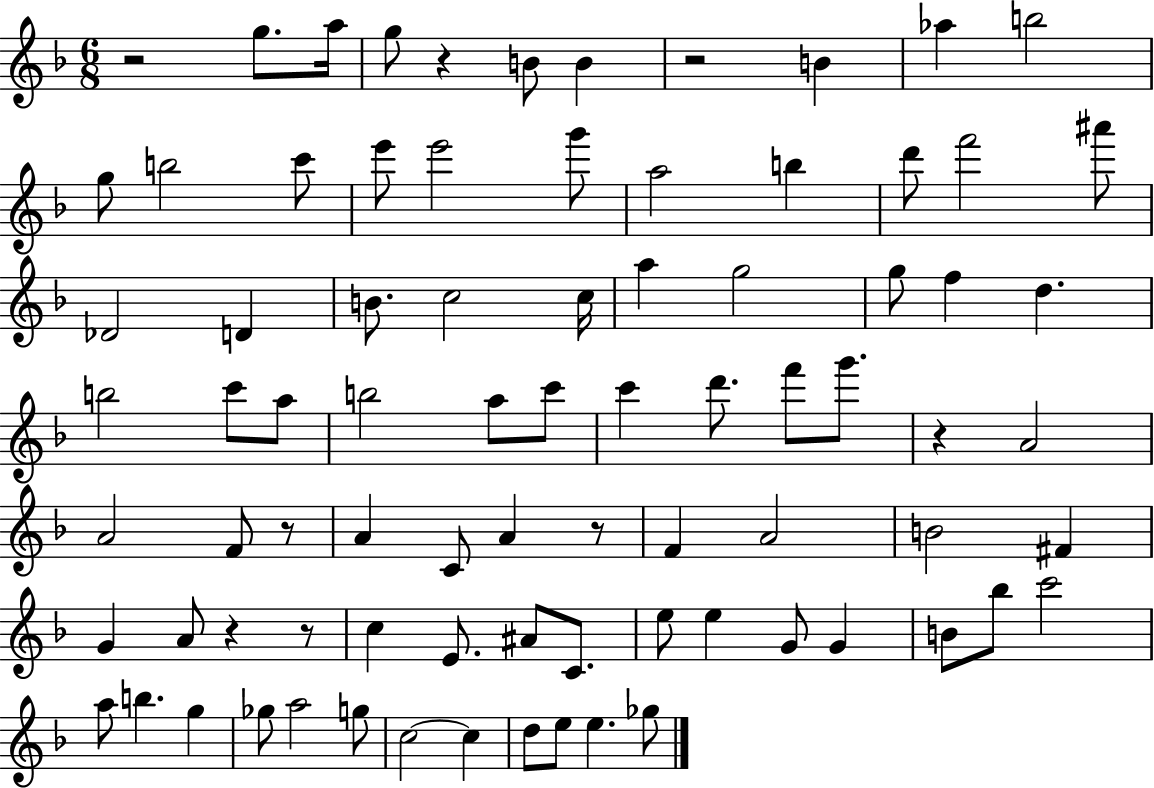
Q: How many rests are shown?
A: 8